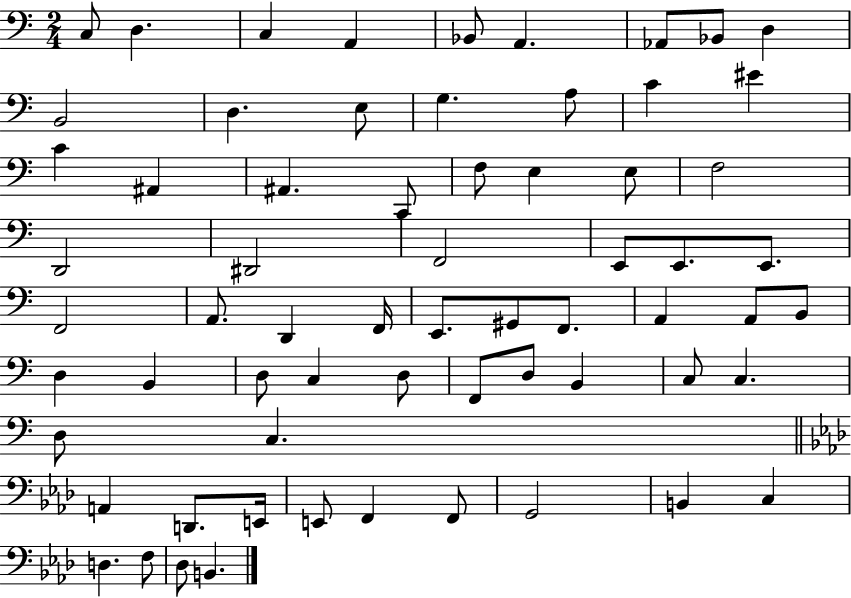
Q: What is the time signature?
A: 2/4